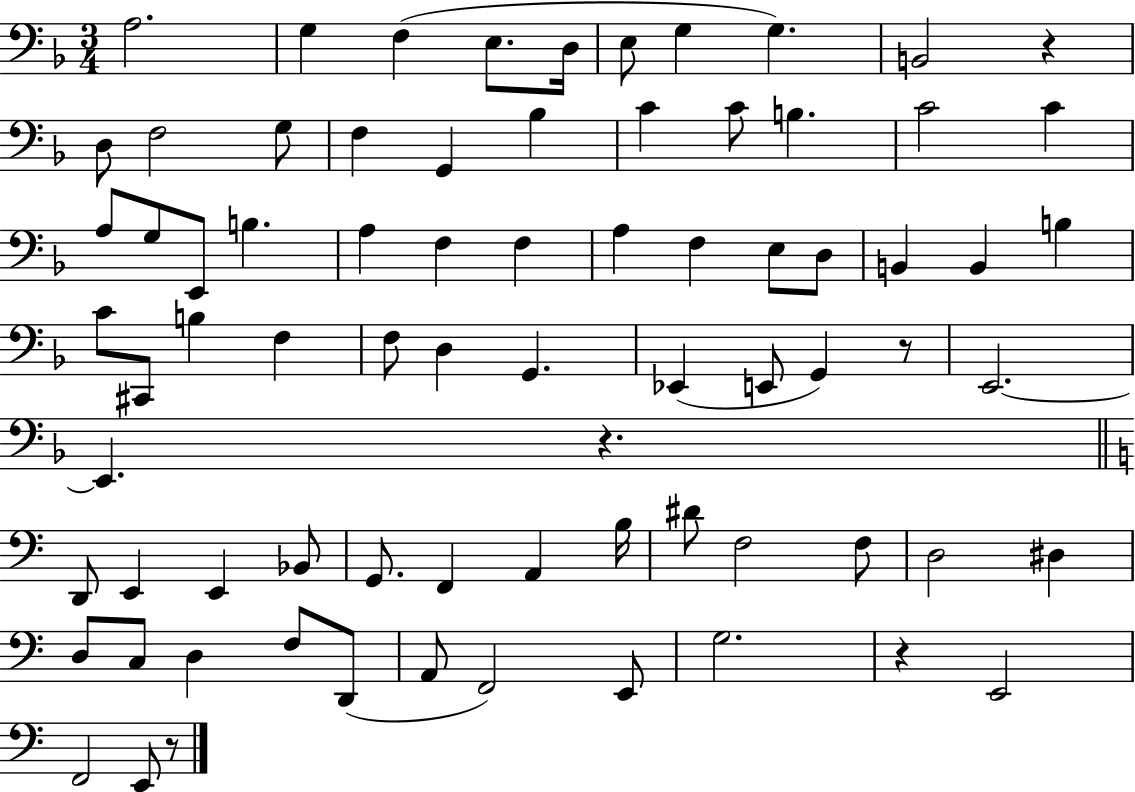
A3/h. G3/q F3/q E3/e. D3/s E3/e G3/q G3/q. B2/h R/q D3/e F3/h G3/e F3/q G2/q Bb3/q C4/q C4/e B3/q. C4/h C4/q A3/e G3/e E2/e B3/q. A3/q F3/q F3/q A3/q F3/q E3/e D3/e B2/q B2/q B3/q C4/e C#2/e B3/q F3/q F3/e D3/q G2/q. Eb2/q E2/e G2/q R/e E2/h. E2/q. R/q. D2/e E2/q E2/q Bb2/e G2/e. F2/q A2/q B3/s D#4/e F3/h F3/e D3/h D#3/q D3/e C3/e D3/q F3/e D2/e A2/e F2/h E2/e G3/h. R/q E2/h F2/h E2/e R/e